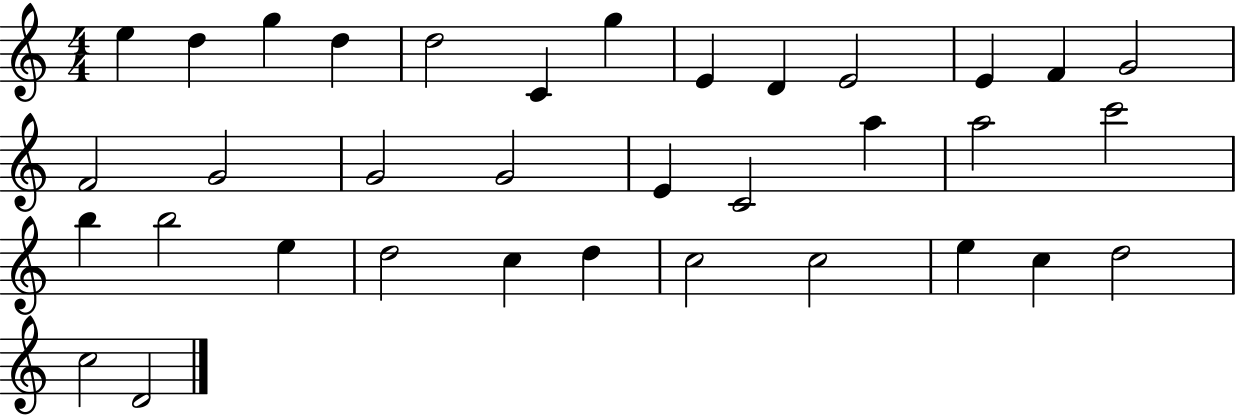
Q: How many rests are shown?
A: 0